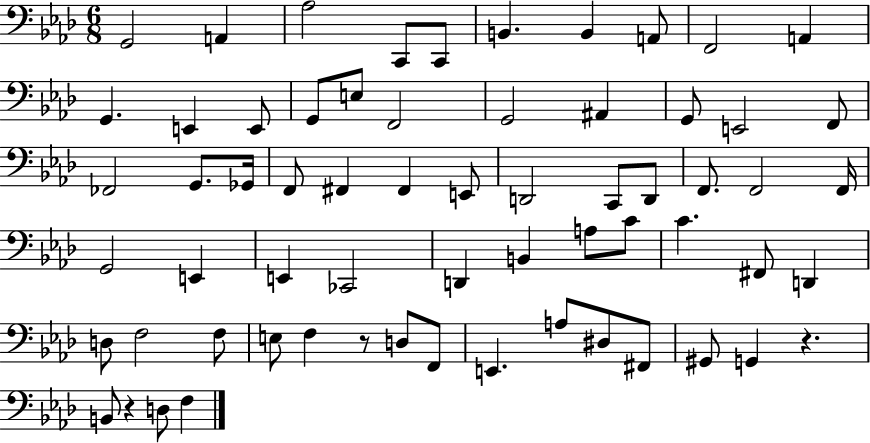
{
  \clef bass
  \numericTimeSignature
  \time 6/8
  \key aes \major
  g,2 a,4 | aes2 c,8 c,8 | b,4. b,4 a,8 | f,2 a,4 | \break g,4. e,4 e,8 | g,8 e8 f,2 | g,2 ais,4 | g,8 e,2 f,8 | \break fes,2 g,8. ges,16 | f,8 fis,4 fis,4 e,8 | d,2 c,8 d,8 | f,8. f,2 f,16 | \break g,2 e,4 | e,4 ces,2 | d,4 b,4 a8 c'8 | c'4. fis,8 d,4 | \break d8 f2 f8 | e8 f4 r8 d8 f,8 | e,4. a8 dis8 fis,8 | gis,8 g,4 r4. | \break b,8 r4 d8 f4 | \bar "|."
}